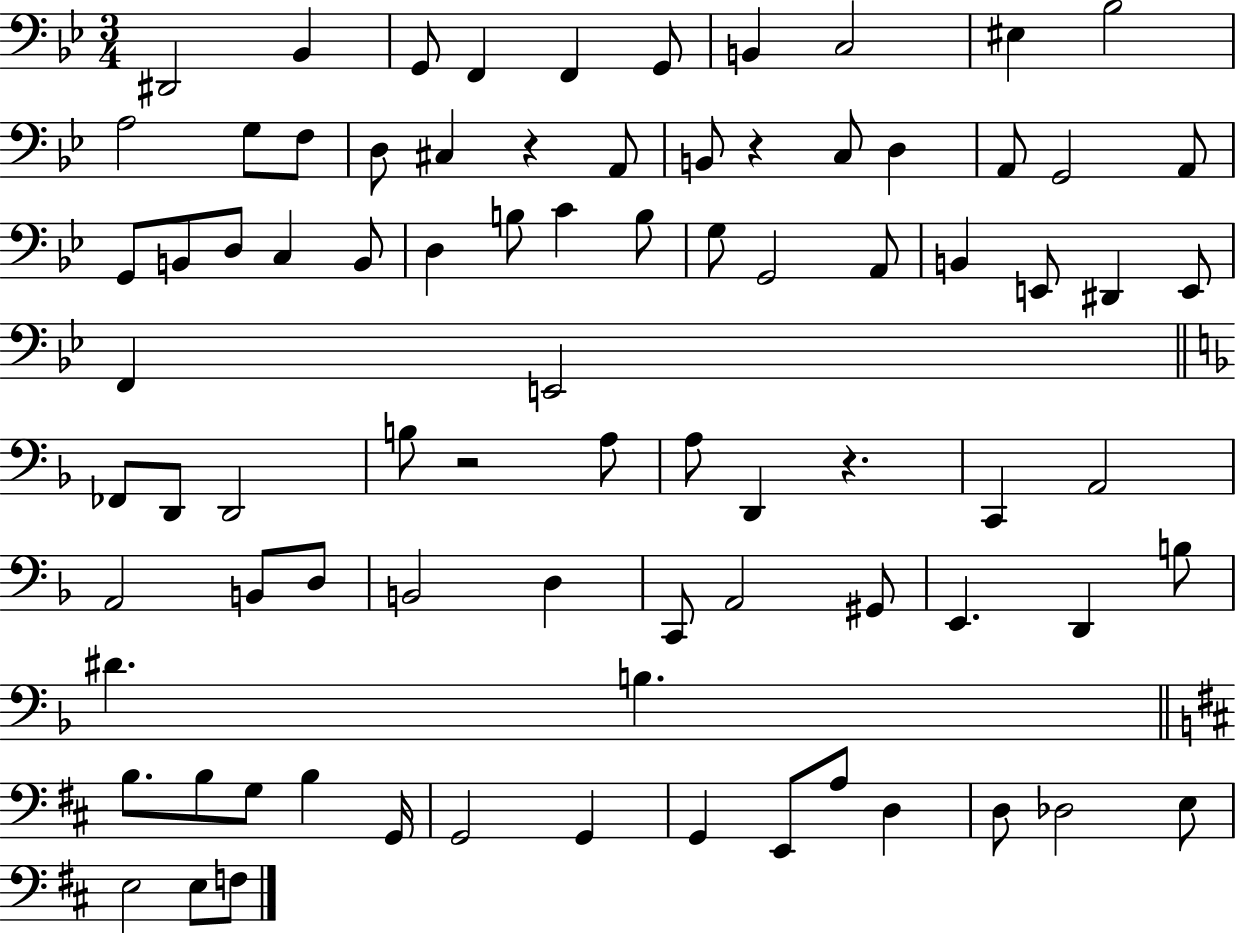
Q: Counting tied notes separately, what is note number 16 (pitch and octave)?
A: A2